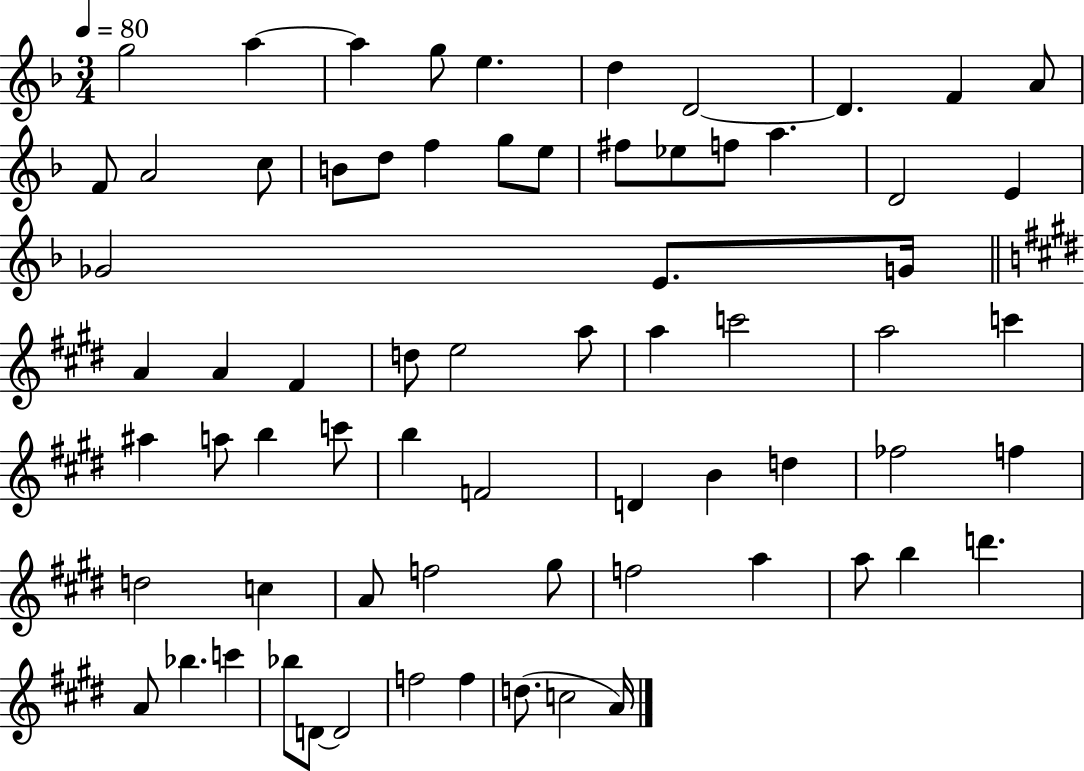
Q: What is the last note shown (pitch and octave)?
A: A4